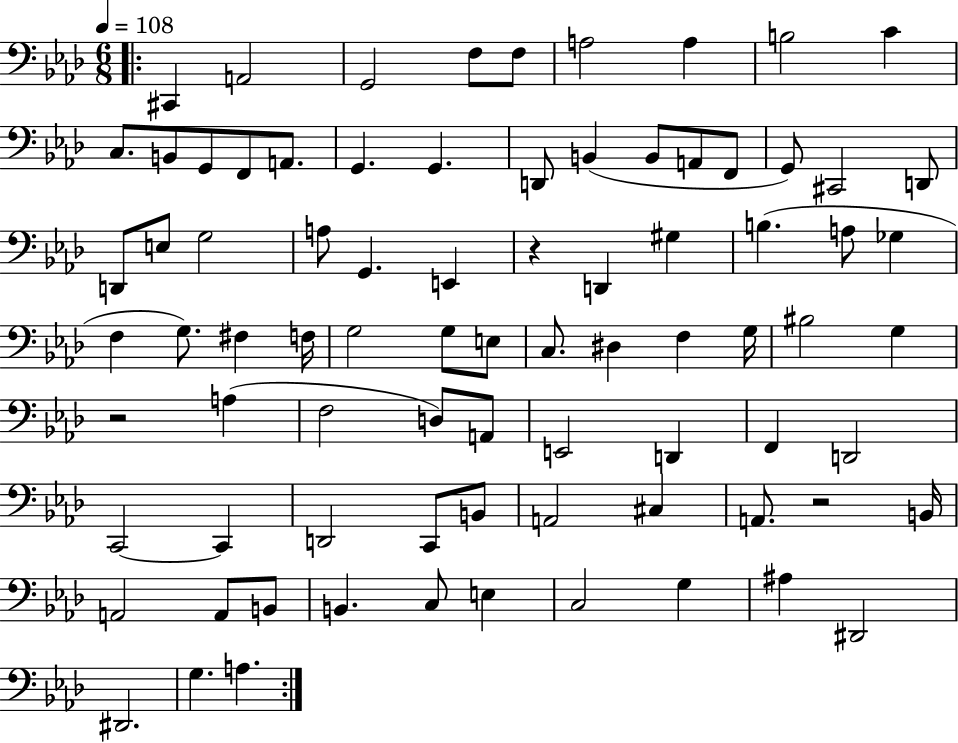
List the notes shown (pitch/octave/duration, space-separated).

C#2/q A2/h G2/h F3/e F3/e A3/h A3/q B3/h C4/q C3/e. B2/e G2/e F2/e A2/e. G2/q. G2/q. D2/e B2/q B2/e A2/e F2/e G2/e C#2/h D2/e D2/e E3/e G3/h A3/e G2/q. E2/q R/q D2/q G#3/q B3/q. A3/e Gb3/q F3/q G3/e. F#3/q F3/s G3/h G3/e E3/e C3/e. D#3/q F3/q G3/s B#3/h G3/q R/h A3/q F3/h D3/e A2/e E2/h D2/q F2/q D2/h C2/h C2/q D2/h C2/e B2/e A2/h C#3/q A2/e. R/h B2/s A2/h A2/e B2/e B2/q. C3/e E3/q C3/h G3/q A#3/q D#2/h D#2/h. G3/q. A3/q.